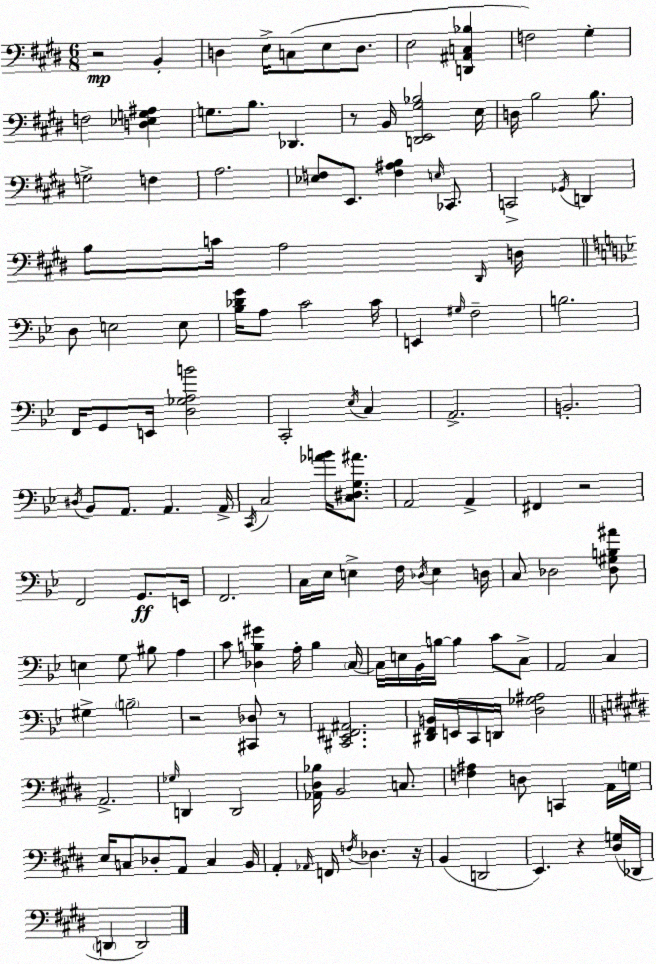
X:1
T:
M:6/8
L:1/8
K:E clef=bass
!mp!z4 .B,,2 | =D,2 !accent!E,/2 (=C, E, =D,3/2 | E,4 [=D,,^A,,=C,_B,]2 | =F,4) .G,2 |
=F,4 [=D,_E,=G,^A,]2 | =G,3/2 B,3/2 _D,,3 | z B,,/2 [=D,,E,,G,_B,]4 E,/2 | =D,/2 B,4 B,3/2 |
!accent!=G,4 =F,2 | A,6 | [_E,=F,] =E,,3/2 [=F,^A,B,]2 {=E,/2} _C,,3/2 | !accent!=C,,4 {/_G,,/2} =D,,2 |
B, =C/2 A,4 {D,,/2} =D,/2 ||
K:Bb clef=bass
D, =E,4 =E, | [B,_DG]/2 A, C4 C/2 | =E,,2 {^G,/2} !tenuto!F,4 | =B,6 |
F,,/2 G,, =E,,/2 [D,_G,A,=B]4 | .C,,4 {/E,/2} C,2 | !accent!A,,6 | .=B,,6 |
{/^D,/2} B,, A,,3/2 A,,3 !accent!A,,/2 | {/C,,/2} C,4 [_A=B]/2 [C,^D,G,^A]3/2 | A,,4 !accent!A,,2 | ^F,,2 z4 |
F,,4 !ff!G,,3/2 =E,,/2 | F,,6 | C,/2 E,/2 !accent!=E,2 F,/2 {/_D,/2} =E,2 =D,/2 | C, _D,4 [_D,^G,=B,^A] |
=E,2 G, ^B, A,2 | C [_D,=B,^G]2 .A,/2 =B,2 C,/2- | C,/2 =E,/2 B,,/2 =B,/2- =B,2 C !accent!C, | A,,4 C,2 |
!accent!^G,2 !tenuto!=B,4 | z4 [^C,,_D,] z | [^C,,E,,^F,,^A,,]6 | [^D,,F,,=B,,]/2 =E,,/2 C,,/2 =D,,/2 [=D,_G,^A,]4 ||
K:E clef=bass
!accent!A,,6 | {_G,/2} =D,,2 =D,,4 | [_A,,D,_B,]/2 =B,,4 =C,3/2 | [=F,^A,]2 =D, =C,,2 =A,,/2 =G,/2 |
E,/2 =C, ._D, A,, =C,2 B,,/2 | .A,,2 {_A,,/2} =F,,/2 {/=F,/2} _D,3 z/2 | (B,,2 =D,,4 | E,,3) z2 ([D,=G,]/2 _D,,/2 |
=D,,2 =D,,4) |]